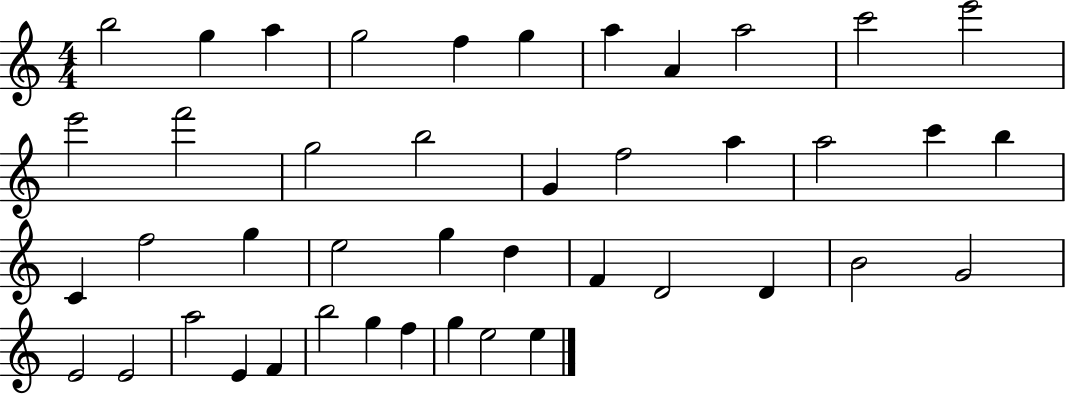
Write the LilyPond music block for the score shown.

{
  \clef treble
  \numericTimeSignature
  \time 4/4
  \key c \major
  b''2 g''4 a''4 | g''2 f''4 g''4 | a''4 a'4 a''2 | c'''2 e'''2 | \break e'''2 f'''2 | g''2 b''2 | g'4 f''2 a''4 | a''2 c'''4 b''4 | \break c'4 f''2 g''4 | e''2 g''4 d''4 | f'4 d'2 d'4 | b'2 g'2 | \break e'2 e'2 | a''2 e'4 f'4 | b''2 g''4 f''4 | g''4 e''2 e''4 | \break \bar "|."
}